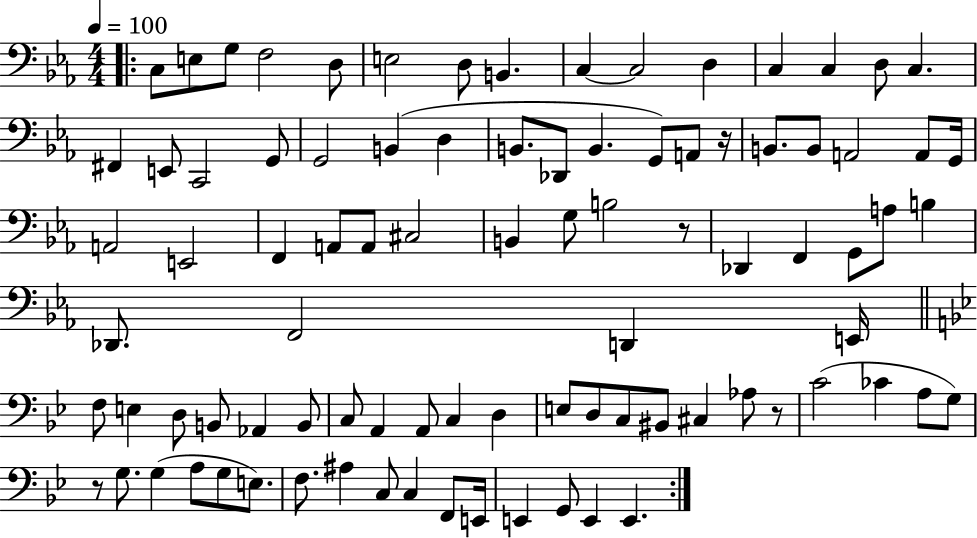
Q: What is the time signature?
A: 4/4